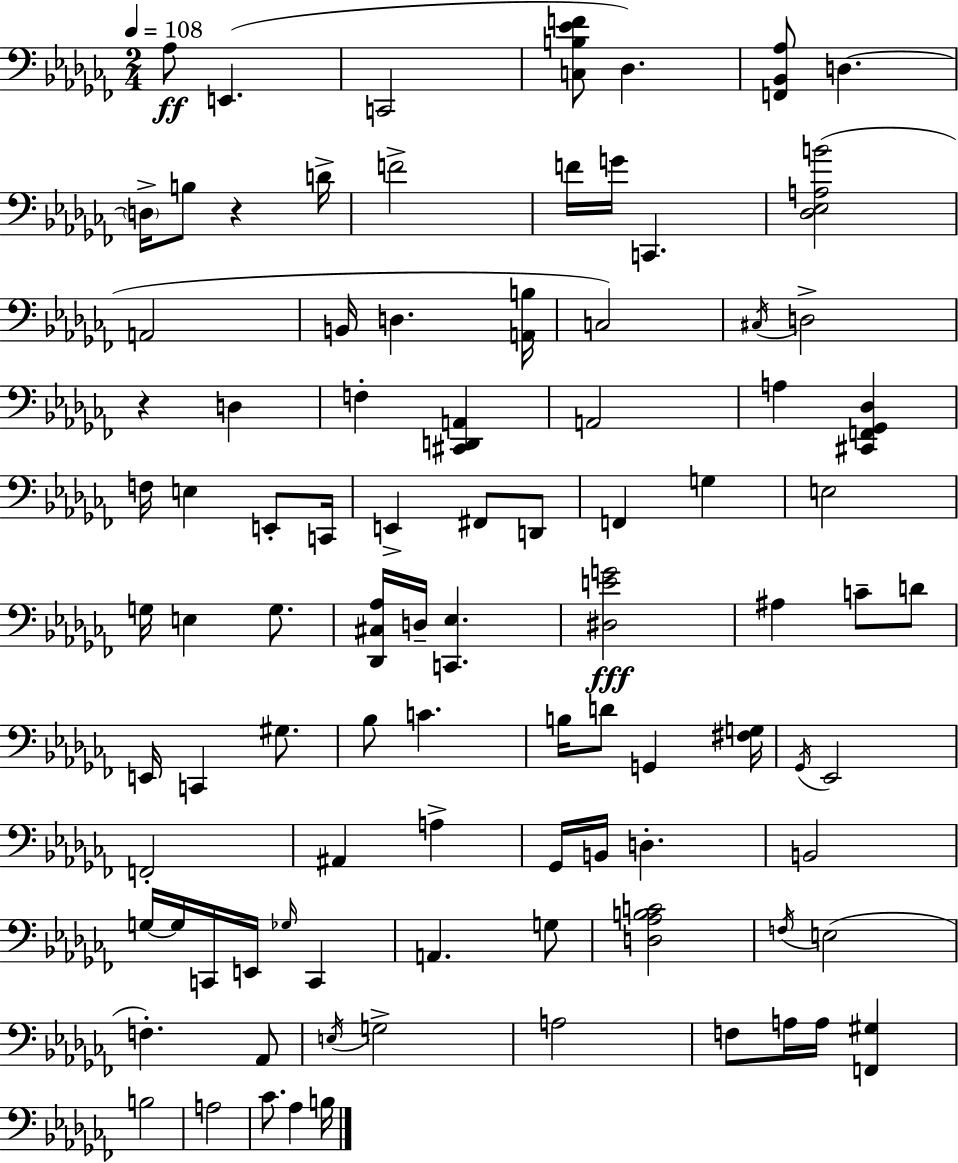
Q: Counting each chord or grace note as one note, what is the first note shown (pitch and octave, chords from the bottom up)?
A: Ab3